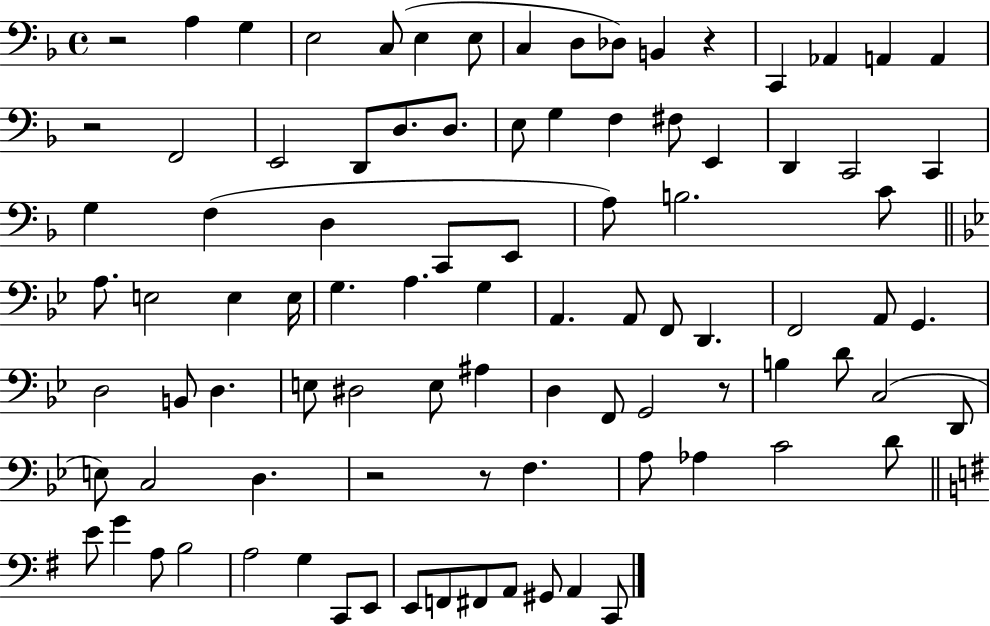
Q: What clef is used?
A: bass